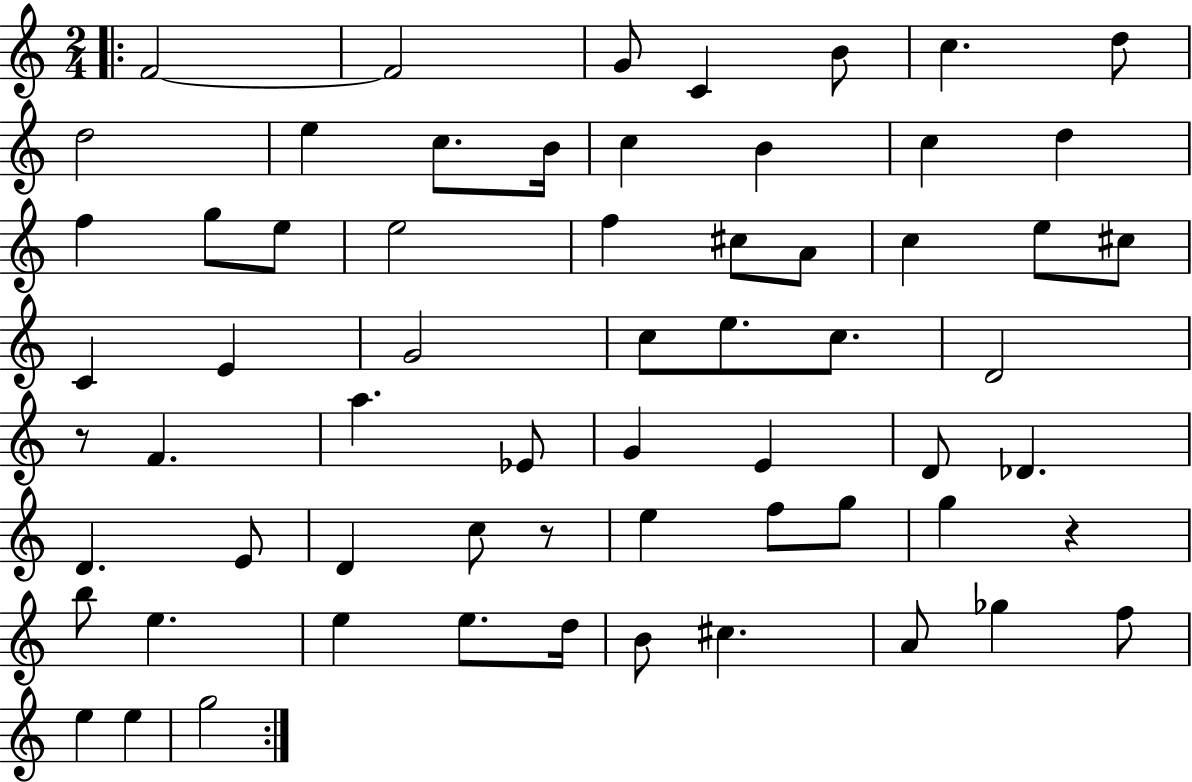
F4/h F4/h G4/e C4/q B4/e C5/q. D5/e D5/h E5/q C5/e. B4/s C5/q B4/q C5/q D5/q F5/q G5/e E5/e E5/h F5/q C#5/e A4/e C5/q E5/e C#5/e C4/q E4/q G4/h C5/e E5/e. C5/e. D4/h R/e F4/q. A5/q. Eb4/e G4/q E4/q D4/e Db4/q. D4/q. E4/e D4/q C5/e R/e E5/q F5/e G5/e G5/q R/q B5/e E5/q. E5/q E5/e. D5/s B4/e C#5/q. A4/e Gb5/q F5/e E5/q E5/q G5/h